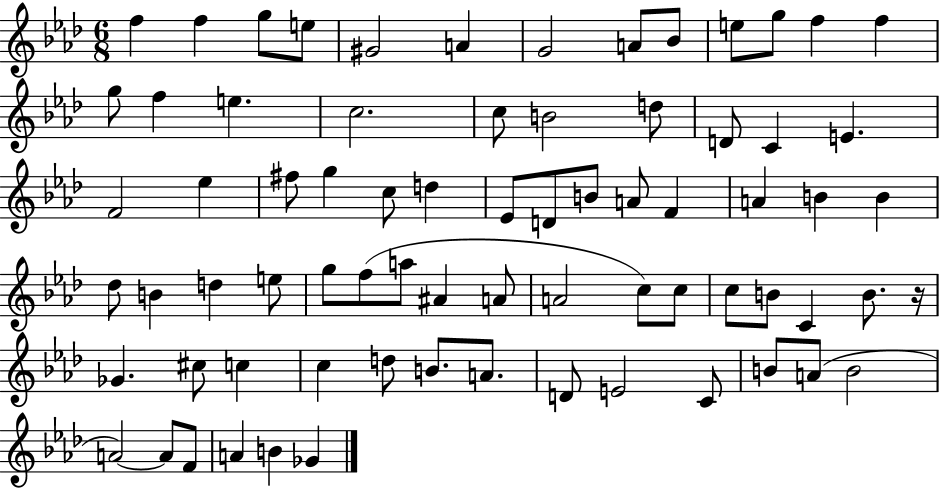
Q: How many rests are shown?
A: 1